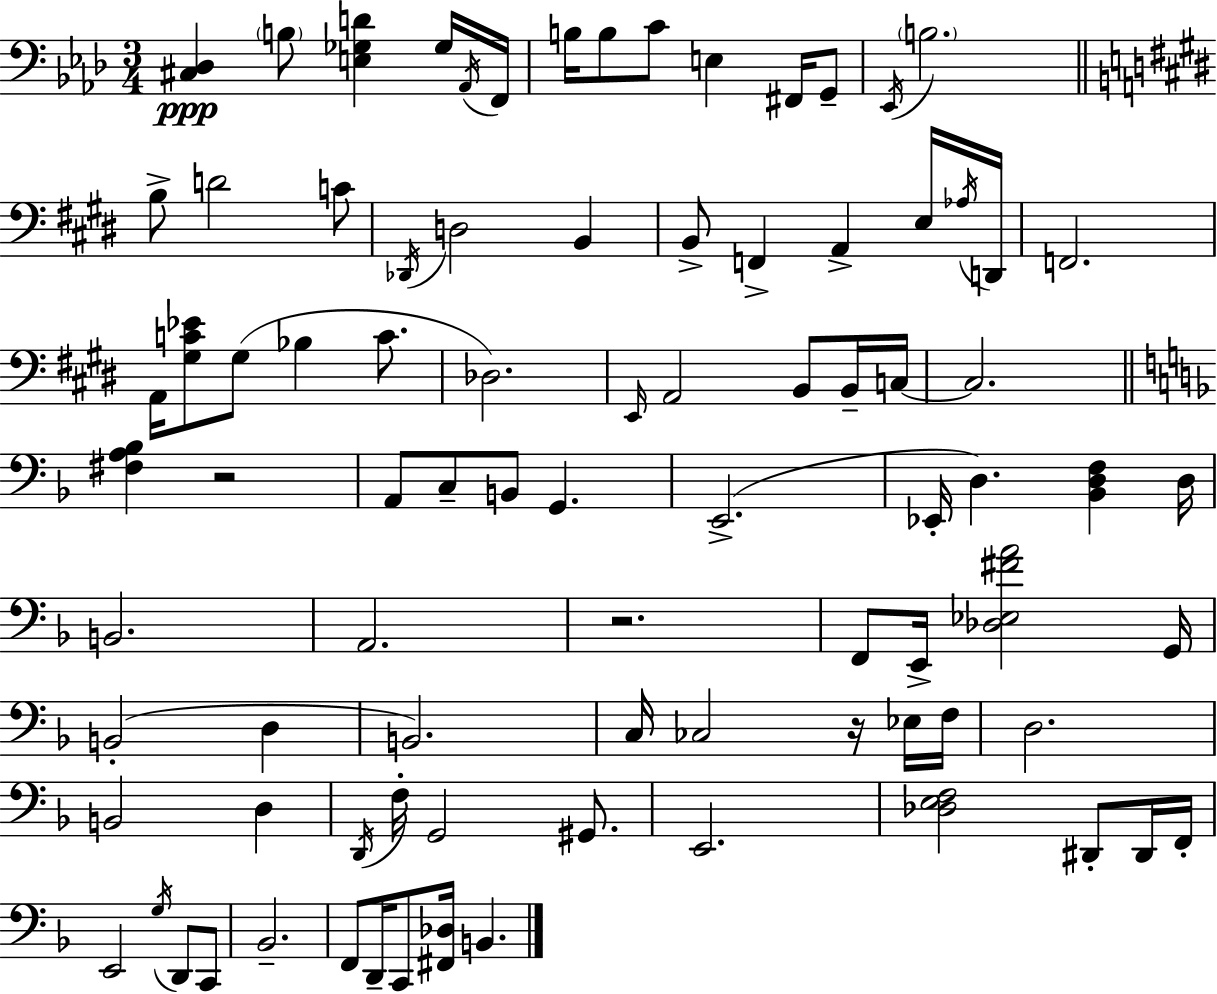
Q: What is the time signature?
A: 3/4